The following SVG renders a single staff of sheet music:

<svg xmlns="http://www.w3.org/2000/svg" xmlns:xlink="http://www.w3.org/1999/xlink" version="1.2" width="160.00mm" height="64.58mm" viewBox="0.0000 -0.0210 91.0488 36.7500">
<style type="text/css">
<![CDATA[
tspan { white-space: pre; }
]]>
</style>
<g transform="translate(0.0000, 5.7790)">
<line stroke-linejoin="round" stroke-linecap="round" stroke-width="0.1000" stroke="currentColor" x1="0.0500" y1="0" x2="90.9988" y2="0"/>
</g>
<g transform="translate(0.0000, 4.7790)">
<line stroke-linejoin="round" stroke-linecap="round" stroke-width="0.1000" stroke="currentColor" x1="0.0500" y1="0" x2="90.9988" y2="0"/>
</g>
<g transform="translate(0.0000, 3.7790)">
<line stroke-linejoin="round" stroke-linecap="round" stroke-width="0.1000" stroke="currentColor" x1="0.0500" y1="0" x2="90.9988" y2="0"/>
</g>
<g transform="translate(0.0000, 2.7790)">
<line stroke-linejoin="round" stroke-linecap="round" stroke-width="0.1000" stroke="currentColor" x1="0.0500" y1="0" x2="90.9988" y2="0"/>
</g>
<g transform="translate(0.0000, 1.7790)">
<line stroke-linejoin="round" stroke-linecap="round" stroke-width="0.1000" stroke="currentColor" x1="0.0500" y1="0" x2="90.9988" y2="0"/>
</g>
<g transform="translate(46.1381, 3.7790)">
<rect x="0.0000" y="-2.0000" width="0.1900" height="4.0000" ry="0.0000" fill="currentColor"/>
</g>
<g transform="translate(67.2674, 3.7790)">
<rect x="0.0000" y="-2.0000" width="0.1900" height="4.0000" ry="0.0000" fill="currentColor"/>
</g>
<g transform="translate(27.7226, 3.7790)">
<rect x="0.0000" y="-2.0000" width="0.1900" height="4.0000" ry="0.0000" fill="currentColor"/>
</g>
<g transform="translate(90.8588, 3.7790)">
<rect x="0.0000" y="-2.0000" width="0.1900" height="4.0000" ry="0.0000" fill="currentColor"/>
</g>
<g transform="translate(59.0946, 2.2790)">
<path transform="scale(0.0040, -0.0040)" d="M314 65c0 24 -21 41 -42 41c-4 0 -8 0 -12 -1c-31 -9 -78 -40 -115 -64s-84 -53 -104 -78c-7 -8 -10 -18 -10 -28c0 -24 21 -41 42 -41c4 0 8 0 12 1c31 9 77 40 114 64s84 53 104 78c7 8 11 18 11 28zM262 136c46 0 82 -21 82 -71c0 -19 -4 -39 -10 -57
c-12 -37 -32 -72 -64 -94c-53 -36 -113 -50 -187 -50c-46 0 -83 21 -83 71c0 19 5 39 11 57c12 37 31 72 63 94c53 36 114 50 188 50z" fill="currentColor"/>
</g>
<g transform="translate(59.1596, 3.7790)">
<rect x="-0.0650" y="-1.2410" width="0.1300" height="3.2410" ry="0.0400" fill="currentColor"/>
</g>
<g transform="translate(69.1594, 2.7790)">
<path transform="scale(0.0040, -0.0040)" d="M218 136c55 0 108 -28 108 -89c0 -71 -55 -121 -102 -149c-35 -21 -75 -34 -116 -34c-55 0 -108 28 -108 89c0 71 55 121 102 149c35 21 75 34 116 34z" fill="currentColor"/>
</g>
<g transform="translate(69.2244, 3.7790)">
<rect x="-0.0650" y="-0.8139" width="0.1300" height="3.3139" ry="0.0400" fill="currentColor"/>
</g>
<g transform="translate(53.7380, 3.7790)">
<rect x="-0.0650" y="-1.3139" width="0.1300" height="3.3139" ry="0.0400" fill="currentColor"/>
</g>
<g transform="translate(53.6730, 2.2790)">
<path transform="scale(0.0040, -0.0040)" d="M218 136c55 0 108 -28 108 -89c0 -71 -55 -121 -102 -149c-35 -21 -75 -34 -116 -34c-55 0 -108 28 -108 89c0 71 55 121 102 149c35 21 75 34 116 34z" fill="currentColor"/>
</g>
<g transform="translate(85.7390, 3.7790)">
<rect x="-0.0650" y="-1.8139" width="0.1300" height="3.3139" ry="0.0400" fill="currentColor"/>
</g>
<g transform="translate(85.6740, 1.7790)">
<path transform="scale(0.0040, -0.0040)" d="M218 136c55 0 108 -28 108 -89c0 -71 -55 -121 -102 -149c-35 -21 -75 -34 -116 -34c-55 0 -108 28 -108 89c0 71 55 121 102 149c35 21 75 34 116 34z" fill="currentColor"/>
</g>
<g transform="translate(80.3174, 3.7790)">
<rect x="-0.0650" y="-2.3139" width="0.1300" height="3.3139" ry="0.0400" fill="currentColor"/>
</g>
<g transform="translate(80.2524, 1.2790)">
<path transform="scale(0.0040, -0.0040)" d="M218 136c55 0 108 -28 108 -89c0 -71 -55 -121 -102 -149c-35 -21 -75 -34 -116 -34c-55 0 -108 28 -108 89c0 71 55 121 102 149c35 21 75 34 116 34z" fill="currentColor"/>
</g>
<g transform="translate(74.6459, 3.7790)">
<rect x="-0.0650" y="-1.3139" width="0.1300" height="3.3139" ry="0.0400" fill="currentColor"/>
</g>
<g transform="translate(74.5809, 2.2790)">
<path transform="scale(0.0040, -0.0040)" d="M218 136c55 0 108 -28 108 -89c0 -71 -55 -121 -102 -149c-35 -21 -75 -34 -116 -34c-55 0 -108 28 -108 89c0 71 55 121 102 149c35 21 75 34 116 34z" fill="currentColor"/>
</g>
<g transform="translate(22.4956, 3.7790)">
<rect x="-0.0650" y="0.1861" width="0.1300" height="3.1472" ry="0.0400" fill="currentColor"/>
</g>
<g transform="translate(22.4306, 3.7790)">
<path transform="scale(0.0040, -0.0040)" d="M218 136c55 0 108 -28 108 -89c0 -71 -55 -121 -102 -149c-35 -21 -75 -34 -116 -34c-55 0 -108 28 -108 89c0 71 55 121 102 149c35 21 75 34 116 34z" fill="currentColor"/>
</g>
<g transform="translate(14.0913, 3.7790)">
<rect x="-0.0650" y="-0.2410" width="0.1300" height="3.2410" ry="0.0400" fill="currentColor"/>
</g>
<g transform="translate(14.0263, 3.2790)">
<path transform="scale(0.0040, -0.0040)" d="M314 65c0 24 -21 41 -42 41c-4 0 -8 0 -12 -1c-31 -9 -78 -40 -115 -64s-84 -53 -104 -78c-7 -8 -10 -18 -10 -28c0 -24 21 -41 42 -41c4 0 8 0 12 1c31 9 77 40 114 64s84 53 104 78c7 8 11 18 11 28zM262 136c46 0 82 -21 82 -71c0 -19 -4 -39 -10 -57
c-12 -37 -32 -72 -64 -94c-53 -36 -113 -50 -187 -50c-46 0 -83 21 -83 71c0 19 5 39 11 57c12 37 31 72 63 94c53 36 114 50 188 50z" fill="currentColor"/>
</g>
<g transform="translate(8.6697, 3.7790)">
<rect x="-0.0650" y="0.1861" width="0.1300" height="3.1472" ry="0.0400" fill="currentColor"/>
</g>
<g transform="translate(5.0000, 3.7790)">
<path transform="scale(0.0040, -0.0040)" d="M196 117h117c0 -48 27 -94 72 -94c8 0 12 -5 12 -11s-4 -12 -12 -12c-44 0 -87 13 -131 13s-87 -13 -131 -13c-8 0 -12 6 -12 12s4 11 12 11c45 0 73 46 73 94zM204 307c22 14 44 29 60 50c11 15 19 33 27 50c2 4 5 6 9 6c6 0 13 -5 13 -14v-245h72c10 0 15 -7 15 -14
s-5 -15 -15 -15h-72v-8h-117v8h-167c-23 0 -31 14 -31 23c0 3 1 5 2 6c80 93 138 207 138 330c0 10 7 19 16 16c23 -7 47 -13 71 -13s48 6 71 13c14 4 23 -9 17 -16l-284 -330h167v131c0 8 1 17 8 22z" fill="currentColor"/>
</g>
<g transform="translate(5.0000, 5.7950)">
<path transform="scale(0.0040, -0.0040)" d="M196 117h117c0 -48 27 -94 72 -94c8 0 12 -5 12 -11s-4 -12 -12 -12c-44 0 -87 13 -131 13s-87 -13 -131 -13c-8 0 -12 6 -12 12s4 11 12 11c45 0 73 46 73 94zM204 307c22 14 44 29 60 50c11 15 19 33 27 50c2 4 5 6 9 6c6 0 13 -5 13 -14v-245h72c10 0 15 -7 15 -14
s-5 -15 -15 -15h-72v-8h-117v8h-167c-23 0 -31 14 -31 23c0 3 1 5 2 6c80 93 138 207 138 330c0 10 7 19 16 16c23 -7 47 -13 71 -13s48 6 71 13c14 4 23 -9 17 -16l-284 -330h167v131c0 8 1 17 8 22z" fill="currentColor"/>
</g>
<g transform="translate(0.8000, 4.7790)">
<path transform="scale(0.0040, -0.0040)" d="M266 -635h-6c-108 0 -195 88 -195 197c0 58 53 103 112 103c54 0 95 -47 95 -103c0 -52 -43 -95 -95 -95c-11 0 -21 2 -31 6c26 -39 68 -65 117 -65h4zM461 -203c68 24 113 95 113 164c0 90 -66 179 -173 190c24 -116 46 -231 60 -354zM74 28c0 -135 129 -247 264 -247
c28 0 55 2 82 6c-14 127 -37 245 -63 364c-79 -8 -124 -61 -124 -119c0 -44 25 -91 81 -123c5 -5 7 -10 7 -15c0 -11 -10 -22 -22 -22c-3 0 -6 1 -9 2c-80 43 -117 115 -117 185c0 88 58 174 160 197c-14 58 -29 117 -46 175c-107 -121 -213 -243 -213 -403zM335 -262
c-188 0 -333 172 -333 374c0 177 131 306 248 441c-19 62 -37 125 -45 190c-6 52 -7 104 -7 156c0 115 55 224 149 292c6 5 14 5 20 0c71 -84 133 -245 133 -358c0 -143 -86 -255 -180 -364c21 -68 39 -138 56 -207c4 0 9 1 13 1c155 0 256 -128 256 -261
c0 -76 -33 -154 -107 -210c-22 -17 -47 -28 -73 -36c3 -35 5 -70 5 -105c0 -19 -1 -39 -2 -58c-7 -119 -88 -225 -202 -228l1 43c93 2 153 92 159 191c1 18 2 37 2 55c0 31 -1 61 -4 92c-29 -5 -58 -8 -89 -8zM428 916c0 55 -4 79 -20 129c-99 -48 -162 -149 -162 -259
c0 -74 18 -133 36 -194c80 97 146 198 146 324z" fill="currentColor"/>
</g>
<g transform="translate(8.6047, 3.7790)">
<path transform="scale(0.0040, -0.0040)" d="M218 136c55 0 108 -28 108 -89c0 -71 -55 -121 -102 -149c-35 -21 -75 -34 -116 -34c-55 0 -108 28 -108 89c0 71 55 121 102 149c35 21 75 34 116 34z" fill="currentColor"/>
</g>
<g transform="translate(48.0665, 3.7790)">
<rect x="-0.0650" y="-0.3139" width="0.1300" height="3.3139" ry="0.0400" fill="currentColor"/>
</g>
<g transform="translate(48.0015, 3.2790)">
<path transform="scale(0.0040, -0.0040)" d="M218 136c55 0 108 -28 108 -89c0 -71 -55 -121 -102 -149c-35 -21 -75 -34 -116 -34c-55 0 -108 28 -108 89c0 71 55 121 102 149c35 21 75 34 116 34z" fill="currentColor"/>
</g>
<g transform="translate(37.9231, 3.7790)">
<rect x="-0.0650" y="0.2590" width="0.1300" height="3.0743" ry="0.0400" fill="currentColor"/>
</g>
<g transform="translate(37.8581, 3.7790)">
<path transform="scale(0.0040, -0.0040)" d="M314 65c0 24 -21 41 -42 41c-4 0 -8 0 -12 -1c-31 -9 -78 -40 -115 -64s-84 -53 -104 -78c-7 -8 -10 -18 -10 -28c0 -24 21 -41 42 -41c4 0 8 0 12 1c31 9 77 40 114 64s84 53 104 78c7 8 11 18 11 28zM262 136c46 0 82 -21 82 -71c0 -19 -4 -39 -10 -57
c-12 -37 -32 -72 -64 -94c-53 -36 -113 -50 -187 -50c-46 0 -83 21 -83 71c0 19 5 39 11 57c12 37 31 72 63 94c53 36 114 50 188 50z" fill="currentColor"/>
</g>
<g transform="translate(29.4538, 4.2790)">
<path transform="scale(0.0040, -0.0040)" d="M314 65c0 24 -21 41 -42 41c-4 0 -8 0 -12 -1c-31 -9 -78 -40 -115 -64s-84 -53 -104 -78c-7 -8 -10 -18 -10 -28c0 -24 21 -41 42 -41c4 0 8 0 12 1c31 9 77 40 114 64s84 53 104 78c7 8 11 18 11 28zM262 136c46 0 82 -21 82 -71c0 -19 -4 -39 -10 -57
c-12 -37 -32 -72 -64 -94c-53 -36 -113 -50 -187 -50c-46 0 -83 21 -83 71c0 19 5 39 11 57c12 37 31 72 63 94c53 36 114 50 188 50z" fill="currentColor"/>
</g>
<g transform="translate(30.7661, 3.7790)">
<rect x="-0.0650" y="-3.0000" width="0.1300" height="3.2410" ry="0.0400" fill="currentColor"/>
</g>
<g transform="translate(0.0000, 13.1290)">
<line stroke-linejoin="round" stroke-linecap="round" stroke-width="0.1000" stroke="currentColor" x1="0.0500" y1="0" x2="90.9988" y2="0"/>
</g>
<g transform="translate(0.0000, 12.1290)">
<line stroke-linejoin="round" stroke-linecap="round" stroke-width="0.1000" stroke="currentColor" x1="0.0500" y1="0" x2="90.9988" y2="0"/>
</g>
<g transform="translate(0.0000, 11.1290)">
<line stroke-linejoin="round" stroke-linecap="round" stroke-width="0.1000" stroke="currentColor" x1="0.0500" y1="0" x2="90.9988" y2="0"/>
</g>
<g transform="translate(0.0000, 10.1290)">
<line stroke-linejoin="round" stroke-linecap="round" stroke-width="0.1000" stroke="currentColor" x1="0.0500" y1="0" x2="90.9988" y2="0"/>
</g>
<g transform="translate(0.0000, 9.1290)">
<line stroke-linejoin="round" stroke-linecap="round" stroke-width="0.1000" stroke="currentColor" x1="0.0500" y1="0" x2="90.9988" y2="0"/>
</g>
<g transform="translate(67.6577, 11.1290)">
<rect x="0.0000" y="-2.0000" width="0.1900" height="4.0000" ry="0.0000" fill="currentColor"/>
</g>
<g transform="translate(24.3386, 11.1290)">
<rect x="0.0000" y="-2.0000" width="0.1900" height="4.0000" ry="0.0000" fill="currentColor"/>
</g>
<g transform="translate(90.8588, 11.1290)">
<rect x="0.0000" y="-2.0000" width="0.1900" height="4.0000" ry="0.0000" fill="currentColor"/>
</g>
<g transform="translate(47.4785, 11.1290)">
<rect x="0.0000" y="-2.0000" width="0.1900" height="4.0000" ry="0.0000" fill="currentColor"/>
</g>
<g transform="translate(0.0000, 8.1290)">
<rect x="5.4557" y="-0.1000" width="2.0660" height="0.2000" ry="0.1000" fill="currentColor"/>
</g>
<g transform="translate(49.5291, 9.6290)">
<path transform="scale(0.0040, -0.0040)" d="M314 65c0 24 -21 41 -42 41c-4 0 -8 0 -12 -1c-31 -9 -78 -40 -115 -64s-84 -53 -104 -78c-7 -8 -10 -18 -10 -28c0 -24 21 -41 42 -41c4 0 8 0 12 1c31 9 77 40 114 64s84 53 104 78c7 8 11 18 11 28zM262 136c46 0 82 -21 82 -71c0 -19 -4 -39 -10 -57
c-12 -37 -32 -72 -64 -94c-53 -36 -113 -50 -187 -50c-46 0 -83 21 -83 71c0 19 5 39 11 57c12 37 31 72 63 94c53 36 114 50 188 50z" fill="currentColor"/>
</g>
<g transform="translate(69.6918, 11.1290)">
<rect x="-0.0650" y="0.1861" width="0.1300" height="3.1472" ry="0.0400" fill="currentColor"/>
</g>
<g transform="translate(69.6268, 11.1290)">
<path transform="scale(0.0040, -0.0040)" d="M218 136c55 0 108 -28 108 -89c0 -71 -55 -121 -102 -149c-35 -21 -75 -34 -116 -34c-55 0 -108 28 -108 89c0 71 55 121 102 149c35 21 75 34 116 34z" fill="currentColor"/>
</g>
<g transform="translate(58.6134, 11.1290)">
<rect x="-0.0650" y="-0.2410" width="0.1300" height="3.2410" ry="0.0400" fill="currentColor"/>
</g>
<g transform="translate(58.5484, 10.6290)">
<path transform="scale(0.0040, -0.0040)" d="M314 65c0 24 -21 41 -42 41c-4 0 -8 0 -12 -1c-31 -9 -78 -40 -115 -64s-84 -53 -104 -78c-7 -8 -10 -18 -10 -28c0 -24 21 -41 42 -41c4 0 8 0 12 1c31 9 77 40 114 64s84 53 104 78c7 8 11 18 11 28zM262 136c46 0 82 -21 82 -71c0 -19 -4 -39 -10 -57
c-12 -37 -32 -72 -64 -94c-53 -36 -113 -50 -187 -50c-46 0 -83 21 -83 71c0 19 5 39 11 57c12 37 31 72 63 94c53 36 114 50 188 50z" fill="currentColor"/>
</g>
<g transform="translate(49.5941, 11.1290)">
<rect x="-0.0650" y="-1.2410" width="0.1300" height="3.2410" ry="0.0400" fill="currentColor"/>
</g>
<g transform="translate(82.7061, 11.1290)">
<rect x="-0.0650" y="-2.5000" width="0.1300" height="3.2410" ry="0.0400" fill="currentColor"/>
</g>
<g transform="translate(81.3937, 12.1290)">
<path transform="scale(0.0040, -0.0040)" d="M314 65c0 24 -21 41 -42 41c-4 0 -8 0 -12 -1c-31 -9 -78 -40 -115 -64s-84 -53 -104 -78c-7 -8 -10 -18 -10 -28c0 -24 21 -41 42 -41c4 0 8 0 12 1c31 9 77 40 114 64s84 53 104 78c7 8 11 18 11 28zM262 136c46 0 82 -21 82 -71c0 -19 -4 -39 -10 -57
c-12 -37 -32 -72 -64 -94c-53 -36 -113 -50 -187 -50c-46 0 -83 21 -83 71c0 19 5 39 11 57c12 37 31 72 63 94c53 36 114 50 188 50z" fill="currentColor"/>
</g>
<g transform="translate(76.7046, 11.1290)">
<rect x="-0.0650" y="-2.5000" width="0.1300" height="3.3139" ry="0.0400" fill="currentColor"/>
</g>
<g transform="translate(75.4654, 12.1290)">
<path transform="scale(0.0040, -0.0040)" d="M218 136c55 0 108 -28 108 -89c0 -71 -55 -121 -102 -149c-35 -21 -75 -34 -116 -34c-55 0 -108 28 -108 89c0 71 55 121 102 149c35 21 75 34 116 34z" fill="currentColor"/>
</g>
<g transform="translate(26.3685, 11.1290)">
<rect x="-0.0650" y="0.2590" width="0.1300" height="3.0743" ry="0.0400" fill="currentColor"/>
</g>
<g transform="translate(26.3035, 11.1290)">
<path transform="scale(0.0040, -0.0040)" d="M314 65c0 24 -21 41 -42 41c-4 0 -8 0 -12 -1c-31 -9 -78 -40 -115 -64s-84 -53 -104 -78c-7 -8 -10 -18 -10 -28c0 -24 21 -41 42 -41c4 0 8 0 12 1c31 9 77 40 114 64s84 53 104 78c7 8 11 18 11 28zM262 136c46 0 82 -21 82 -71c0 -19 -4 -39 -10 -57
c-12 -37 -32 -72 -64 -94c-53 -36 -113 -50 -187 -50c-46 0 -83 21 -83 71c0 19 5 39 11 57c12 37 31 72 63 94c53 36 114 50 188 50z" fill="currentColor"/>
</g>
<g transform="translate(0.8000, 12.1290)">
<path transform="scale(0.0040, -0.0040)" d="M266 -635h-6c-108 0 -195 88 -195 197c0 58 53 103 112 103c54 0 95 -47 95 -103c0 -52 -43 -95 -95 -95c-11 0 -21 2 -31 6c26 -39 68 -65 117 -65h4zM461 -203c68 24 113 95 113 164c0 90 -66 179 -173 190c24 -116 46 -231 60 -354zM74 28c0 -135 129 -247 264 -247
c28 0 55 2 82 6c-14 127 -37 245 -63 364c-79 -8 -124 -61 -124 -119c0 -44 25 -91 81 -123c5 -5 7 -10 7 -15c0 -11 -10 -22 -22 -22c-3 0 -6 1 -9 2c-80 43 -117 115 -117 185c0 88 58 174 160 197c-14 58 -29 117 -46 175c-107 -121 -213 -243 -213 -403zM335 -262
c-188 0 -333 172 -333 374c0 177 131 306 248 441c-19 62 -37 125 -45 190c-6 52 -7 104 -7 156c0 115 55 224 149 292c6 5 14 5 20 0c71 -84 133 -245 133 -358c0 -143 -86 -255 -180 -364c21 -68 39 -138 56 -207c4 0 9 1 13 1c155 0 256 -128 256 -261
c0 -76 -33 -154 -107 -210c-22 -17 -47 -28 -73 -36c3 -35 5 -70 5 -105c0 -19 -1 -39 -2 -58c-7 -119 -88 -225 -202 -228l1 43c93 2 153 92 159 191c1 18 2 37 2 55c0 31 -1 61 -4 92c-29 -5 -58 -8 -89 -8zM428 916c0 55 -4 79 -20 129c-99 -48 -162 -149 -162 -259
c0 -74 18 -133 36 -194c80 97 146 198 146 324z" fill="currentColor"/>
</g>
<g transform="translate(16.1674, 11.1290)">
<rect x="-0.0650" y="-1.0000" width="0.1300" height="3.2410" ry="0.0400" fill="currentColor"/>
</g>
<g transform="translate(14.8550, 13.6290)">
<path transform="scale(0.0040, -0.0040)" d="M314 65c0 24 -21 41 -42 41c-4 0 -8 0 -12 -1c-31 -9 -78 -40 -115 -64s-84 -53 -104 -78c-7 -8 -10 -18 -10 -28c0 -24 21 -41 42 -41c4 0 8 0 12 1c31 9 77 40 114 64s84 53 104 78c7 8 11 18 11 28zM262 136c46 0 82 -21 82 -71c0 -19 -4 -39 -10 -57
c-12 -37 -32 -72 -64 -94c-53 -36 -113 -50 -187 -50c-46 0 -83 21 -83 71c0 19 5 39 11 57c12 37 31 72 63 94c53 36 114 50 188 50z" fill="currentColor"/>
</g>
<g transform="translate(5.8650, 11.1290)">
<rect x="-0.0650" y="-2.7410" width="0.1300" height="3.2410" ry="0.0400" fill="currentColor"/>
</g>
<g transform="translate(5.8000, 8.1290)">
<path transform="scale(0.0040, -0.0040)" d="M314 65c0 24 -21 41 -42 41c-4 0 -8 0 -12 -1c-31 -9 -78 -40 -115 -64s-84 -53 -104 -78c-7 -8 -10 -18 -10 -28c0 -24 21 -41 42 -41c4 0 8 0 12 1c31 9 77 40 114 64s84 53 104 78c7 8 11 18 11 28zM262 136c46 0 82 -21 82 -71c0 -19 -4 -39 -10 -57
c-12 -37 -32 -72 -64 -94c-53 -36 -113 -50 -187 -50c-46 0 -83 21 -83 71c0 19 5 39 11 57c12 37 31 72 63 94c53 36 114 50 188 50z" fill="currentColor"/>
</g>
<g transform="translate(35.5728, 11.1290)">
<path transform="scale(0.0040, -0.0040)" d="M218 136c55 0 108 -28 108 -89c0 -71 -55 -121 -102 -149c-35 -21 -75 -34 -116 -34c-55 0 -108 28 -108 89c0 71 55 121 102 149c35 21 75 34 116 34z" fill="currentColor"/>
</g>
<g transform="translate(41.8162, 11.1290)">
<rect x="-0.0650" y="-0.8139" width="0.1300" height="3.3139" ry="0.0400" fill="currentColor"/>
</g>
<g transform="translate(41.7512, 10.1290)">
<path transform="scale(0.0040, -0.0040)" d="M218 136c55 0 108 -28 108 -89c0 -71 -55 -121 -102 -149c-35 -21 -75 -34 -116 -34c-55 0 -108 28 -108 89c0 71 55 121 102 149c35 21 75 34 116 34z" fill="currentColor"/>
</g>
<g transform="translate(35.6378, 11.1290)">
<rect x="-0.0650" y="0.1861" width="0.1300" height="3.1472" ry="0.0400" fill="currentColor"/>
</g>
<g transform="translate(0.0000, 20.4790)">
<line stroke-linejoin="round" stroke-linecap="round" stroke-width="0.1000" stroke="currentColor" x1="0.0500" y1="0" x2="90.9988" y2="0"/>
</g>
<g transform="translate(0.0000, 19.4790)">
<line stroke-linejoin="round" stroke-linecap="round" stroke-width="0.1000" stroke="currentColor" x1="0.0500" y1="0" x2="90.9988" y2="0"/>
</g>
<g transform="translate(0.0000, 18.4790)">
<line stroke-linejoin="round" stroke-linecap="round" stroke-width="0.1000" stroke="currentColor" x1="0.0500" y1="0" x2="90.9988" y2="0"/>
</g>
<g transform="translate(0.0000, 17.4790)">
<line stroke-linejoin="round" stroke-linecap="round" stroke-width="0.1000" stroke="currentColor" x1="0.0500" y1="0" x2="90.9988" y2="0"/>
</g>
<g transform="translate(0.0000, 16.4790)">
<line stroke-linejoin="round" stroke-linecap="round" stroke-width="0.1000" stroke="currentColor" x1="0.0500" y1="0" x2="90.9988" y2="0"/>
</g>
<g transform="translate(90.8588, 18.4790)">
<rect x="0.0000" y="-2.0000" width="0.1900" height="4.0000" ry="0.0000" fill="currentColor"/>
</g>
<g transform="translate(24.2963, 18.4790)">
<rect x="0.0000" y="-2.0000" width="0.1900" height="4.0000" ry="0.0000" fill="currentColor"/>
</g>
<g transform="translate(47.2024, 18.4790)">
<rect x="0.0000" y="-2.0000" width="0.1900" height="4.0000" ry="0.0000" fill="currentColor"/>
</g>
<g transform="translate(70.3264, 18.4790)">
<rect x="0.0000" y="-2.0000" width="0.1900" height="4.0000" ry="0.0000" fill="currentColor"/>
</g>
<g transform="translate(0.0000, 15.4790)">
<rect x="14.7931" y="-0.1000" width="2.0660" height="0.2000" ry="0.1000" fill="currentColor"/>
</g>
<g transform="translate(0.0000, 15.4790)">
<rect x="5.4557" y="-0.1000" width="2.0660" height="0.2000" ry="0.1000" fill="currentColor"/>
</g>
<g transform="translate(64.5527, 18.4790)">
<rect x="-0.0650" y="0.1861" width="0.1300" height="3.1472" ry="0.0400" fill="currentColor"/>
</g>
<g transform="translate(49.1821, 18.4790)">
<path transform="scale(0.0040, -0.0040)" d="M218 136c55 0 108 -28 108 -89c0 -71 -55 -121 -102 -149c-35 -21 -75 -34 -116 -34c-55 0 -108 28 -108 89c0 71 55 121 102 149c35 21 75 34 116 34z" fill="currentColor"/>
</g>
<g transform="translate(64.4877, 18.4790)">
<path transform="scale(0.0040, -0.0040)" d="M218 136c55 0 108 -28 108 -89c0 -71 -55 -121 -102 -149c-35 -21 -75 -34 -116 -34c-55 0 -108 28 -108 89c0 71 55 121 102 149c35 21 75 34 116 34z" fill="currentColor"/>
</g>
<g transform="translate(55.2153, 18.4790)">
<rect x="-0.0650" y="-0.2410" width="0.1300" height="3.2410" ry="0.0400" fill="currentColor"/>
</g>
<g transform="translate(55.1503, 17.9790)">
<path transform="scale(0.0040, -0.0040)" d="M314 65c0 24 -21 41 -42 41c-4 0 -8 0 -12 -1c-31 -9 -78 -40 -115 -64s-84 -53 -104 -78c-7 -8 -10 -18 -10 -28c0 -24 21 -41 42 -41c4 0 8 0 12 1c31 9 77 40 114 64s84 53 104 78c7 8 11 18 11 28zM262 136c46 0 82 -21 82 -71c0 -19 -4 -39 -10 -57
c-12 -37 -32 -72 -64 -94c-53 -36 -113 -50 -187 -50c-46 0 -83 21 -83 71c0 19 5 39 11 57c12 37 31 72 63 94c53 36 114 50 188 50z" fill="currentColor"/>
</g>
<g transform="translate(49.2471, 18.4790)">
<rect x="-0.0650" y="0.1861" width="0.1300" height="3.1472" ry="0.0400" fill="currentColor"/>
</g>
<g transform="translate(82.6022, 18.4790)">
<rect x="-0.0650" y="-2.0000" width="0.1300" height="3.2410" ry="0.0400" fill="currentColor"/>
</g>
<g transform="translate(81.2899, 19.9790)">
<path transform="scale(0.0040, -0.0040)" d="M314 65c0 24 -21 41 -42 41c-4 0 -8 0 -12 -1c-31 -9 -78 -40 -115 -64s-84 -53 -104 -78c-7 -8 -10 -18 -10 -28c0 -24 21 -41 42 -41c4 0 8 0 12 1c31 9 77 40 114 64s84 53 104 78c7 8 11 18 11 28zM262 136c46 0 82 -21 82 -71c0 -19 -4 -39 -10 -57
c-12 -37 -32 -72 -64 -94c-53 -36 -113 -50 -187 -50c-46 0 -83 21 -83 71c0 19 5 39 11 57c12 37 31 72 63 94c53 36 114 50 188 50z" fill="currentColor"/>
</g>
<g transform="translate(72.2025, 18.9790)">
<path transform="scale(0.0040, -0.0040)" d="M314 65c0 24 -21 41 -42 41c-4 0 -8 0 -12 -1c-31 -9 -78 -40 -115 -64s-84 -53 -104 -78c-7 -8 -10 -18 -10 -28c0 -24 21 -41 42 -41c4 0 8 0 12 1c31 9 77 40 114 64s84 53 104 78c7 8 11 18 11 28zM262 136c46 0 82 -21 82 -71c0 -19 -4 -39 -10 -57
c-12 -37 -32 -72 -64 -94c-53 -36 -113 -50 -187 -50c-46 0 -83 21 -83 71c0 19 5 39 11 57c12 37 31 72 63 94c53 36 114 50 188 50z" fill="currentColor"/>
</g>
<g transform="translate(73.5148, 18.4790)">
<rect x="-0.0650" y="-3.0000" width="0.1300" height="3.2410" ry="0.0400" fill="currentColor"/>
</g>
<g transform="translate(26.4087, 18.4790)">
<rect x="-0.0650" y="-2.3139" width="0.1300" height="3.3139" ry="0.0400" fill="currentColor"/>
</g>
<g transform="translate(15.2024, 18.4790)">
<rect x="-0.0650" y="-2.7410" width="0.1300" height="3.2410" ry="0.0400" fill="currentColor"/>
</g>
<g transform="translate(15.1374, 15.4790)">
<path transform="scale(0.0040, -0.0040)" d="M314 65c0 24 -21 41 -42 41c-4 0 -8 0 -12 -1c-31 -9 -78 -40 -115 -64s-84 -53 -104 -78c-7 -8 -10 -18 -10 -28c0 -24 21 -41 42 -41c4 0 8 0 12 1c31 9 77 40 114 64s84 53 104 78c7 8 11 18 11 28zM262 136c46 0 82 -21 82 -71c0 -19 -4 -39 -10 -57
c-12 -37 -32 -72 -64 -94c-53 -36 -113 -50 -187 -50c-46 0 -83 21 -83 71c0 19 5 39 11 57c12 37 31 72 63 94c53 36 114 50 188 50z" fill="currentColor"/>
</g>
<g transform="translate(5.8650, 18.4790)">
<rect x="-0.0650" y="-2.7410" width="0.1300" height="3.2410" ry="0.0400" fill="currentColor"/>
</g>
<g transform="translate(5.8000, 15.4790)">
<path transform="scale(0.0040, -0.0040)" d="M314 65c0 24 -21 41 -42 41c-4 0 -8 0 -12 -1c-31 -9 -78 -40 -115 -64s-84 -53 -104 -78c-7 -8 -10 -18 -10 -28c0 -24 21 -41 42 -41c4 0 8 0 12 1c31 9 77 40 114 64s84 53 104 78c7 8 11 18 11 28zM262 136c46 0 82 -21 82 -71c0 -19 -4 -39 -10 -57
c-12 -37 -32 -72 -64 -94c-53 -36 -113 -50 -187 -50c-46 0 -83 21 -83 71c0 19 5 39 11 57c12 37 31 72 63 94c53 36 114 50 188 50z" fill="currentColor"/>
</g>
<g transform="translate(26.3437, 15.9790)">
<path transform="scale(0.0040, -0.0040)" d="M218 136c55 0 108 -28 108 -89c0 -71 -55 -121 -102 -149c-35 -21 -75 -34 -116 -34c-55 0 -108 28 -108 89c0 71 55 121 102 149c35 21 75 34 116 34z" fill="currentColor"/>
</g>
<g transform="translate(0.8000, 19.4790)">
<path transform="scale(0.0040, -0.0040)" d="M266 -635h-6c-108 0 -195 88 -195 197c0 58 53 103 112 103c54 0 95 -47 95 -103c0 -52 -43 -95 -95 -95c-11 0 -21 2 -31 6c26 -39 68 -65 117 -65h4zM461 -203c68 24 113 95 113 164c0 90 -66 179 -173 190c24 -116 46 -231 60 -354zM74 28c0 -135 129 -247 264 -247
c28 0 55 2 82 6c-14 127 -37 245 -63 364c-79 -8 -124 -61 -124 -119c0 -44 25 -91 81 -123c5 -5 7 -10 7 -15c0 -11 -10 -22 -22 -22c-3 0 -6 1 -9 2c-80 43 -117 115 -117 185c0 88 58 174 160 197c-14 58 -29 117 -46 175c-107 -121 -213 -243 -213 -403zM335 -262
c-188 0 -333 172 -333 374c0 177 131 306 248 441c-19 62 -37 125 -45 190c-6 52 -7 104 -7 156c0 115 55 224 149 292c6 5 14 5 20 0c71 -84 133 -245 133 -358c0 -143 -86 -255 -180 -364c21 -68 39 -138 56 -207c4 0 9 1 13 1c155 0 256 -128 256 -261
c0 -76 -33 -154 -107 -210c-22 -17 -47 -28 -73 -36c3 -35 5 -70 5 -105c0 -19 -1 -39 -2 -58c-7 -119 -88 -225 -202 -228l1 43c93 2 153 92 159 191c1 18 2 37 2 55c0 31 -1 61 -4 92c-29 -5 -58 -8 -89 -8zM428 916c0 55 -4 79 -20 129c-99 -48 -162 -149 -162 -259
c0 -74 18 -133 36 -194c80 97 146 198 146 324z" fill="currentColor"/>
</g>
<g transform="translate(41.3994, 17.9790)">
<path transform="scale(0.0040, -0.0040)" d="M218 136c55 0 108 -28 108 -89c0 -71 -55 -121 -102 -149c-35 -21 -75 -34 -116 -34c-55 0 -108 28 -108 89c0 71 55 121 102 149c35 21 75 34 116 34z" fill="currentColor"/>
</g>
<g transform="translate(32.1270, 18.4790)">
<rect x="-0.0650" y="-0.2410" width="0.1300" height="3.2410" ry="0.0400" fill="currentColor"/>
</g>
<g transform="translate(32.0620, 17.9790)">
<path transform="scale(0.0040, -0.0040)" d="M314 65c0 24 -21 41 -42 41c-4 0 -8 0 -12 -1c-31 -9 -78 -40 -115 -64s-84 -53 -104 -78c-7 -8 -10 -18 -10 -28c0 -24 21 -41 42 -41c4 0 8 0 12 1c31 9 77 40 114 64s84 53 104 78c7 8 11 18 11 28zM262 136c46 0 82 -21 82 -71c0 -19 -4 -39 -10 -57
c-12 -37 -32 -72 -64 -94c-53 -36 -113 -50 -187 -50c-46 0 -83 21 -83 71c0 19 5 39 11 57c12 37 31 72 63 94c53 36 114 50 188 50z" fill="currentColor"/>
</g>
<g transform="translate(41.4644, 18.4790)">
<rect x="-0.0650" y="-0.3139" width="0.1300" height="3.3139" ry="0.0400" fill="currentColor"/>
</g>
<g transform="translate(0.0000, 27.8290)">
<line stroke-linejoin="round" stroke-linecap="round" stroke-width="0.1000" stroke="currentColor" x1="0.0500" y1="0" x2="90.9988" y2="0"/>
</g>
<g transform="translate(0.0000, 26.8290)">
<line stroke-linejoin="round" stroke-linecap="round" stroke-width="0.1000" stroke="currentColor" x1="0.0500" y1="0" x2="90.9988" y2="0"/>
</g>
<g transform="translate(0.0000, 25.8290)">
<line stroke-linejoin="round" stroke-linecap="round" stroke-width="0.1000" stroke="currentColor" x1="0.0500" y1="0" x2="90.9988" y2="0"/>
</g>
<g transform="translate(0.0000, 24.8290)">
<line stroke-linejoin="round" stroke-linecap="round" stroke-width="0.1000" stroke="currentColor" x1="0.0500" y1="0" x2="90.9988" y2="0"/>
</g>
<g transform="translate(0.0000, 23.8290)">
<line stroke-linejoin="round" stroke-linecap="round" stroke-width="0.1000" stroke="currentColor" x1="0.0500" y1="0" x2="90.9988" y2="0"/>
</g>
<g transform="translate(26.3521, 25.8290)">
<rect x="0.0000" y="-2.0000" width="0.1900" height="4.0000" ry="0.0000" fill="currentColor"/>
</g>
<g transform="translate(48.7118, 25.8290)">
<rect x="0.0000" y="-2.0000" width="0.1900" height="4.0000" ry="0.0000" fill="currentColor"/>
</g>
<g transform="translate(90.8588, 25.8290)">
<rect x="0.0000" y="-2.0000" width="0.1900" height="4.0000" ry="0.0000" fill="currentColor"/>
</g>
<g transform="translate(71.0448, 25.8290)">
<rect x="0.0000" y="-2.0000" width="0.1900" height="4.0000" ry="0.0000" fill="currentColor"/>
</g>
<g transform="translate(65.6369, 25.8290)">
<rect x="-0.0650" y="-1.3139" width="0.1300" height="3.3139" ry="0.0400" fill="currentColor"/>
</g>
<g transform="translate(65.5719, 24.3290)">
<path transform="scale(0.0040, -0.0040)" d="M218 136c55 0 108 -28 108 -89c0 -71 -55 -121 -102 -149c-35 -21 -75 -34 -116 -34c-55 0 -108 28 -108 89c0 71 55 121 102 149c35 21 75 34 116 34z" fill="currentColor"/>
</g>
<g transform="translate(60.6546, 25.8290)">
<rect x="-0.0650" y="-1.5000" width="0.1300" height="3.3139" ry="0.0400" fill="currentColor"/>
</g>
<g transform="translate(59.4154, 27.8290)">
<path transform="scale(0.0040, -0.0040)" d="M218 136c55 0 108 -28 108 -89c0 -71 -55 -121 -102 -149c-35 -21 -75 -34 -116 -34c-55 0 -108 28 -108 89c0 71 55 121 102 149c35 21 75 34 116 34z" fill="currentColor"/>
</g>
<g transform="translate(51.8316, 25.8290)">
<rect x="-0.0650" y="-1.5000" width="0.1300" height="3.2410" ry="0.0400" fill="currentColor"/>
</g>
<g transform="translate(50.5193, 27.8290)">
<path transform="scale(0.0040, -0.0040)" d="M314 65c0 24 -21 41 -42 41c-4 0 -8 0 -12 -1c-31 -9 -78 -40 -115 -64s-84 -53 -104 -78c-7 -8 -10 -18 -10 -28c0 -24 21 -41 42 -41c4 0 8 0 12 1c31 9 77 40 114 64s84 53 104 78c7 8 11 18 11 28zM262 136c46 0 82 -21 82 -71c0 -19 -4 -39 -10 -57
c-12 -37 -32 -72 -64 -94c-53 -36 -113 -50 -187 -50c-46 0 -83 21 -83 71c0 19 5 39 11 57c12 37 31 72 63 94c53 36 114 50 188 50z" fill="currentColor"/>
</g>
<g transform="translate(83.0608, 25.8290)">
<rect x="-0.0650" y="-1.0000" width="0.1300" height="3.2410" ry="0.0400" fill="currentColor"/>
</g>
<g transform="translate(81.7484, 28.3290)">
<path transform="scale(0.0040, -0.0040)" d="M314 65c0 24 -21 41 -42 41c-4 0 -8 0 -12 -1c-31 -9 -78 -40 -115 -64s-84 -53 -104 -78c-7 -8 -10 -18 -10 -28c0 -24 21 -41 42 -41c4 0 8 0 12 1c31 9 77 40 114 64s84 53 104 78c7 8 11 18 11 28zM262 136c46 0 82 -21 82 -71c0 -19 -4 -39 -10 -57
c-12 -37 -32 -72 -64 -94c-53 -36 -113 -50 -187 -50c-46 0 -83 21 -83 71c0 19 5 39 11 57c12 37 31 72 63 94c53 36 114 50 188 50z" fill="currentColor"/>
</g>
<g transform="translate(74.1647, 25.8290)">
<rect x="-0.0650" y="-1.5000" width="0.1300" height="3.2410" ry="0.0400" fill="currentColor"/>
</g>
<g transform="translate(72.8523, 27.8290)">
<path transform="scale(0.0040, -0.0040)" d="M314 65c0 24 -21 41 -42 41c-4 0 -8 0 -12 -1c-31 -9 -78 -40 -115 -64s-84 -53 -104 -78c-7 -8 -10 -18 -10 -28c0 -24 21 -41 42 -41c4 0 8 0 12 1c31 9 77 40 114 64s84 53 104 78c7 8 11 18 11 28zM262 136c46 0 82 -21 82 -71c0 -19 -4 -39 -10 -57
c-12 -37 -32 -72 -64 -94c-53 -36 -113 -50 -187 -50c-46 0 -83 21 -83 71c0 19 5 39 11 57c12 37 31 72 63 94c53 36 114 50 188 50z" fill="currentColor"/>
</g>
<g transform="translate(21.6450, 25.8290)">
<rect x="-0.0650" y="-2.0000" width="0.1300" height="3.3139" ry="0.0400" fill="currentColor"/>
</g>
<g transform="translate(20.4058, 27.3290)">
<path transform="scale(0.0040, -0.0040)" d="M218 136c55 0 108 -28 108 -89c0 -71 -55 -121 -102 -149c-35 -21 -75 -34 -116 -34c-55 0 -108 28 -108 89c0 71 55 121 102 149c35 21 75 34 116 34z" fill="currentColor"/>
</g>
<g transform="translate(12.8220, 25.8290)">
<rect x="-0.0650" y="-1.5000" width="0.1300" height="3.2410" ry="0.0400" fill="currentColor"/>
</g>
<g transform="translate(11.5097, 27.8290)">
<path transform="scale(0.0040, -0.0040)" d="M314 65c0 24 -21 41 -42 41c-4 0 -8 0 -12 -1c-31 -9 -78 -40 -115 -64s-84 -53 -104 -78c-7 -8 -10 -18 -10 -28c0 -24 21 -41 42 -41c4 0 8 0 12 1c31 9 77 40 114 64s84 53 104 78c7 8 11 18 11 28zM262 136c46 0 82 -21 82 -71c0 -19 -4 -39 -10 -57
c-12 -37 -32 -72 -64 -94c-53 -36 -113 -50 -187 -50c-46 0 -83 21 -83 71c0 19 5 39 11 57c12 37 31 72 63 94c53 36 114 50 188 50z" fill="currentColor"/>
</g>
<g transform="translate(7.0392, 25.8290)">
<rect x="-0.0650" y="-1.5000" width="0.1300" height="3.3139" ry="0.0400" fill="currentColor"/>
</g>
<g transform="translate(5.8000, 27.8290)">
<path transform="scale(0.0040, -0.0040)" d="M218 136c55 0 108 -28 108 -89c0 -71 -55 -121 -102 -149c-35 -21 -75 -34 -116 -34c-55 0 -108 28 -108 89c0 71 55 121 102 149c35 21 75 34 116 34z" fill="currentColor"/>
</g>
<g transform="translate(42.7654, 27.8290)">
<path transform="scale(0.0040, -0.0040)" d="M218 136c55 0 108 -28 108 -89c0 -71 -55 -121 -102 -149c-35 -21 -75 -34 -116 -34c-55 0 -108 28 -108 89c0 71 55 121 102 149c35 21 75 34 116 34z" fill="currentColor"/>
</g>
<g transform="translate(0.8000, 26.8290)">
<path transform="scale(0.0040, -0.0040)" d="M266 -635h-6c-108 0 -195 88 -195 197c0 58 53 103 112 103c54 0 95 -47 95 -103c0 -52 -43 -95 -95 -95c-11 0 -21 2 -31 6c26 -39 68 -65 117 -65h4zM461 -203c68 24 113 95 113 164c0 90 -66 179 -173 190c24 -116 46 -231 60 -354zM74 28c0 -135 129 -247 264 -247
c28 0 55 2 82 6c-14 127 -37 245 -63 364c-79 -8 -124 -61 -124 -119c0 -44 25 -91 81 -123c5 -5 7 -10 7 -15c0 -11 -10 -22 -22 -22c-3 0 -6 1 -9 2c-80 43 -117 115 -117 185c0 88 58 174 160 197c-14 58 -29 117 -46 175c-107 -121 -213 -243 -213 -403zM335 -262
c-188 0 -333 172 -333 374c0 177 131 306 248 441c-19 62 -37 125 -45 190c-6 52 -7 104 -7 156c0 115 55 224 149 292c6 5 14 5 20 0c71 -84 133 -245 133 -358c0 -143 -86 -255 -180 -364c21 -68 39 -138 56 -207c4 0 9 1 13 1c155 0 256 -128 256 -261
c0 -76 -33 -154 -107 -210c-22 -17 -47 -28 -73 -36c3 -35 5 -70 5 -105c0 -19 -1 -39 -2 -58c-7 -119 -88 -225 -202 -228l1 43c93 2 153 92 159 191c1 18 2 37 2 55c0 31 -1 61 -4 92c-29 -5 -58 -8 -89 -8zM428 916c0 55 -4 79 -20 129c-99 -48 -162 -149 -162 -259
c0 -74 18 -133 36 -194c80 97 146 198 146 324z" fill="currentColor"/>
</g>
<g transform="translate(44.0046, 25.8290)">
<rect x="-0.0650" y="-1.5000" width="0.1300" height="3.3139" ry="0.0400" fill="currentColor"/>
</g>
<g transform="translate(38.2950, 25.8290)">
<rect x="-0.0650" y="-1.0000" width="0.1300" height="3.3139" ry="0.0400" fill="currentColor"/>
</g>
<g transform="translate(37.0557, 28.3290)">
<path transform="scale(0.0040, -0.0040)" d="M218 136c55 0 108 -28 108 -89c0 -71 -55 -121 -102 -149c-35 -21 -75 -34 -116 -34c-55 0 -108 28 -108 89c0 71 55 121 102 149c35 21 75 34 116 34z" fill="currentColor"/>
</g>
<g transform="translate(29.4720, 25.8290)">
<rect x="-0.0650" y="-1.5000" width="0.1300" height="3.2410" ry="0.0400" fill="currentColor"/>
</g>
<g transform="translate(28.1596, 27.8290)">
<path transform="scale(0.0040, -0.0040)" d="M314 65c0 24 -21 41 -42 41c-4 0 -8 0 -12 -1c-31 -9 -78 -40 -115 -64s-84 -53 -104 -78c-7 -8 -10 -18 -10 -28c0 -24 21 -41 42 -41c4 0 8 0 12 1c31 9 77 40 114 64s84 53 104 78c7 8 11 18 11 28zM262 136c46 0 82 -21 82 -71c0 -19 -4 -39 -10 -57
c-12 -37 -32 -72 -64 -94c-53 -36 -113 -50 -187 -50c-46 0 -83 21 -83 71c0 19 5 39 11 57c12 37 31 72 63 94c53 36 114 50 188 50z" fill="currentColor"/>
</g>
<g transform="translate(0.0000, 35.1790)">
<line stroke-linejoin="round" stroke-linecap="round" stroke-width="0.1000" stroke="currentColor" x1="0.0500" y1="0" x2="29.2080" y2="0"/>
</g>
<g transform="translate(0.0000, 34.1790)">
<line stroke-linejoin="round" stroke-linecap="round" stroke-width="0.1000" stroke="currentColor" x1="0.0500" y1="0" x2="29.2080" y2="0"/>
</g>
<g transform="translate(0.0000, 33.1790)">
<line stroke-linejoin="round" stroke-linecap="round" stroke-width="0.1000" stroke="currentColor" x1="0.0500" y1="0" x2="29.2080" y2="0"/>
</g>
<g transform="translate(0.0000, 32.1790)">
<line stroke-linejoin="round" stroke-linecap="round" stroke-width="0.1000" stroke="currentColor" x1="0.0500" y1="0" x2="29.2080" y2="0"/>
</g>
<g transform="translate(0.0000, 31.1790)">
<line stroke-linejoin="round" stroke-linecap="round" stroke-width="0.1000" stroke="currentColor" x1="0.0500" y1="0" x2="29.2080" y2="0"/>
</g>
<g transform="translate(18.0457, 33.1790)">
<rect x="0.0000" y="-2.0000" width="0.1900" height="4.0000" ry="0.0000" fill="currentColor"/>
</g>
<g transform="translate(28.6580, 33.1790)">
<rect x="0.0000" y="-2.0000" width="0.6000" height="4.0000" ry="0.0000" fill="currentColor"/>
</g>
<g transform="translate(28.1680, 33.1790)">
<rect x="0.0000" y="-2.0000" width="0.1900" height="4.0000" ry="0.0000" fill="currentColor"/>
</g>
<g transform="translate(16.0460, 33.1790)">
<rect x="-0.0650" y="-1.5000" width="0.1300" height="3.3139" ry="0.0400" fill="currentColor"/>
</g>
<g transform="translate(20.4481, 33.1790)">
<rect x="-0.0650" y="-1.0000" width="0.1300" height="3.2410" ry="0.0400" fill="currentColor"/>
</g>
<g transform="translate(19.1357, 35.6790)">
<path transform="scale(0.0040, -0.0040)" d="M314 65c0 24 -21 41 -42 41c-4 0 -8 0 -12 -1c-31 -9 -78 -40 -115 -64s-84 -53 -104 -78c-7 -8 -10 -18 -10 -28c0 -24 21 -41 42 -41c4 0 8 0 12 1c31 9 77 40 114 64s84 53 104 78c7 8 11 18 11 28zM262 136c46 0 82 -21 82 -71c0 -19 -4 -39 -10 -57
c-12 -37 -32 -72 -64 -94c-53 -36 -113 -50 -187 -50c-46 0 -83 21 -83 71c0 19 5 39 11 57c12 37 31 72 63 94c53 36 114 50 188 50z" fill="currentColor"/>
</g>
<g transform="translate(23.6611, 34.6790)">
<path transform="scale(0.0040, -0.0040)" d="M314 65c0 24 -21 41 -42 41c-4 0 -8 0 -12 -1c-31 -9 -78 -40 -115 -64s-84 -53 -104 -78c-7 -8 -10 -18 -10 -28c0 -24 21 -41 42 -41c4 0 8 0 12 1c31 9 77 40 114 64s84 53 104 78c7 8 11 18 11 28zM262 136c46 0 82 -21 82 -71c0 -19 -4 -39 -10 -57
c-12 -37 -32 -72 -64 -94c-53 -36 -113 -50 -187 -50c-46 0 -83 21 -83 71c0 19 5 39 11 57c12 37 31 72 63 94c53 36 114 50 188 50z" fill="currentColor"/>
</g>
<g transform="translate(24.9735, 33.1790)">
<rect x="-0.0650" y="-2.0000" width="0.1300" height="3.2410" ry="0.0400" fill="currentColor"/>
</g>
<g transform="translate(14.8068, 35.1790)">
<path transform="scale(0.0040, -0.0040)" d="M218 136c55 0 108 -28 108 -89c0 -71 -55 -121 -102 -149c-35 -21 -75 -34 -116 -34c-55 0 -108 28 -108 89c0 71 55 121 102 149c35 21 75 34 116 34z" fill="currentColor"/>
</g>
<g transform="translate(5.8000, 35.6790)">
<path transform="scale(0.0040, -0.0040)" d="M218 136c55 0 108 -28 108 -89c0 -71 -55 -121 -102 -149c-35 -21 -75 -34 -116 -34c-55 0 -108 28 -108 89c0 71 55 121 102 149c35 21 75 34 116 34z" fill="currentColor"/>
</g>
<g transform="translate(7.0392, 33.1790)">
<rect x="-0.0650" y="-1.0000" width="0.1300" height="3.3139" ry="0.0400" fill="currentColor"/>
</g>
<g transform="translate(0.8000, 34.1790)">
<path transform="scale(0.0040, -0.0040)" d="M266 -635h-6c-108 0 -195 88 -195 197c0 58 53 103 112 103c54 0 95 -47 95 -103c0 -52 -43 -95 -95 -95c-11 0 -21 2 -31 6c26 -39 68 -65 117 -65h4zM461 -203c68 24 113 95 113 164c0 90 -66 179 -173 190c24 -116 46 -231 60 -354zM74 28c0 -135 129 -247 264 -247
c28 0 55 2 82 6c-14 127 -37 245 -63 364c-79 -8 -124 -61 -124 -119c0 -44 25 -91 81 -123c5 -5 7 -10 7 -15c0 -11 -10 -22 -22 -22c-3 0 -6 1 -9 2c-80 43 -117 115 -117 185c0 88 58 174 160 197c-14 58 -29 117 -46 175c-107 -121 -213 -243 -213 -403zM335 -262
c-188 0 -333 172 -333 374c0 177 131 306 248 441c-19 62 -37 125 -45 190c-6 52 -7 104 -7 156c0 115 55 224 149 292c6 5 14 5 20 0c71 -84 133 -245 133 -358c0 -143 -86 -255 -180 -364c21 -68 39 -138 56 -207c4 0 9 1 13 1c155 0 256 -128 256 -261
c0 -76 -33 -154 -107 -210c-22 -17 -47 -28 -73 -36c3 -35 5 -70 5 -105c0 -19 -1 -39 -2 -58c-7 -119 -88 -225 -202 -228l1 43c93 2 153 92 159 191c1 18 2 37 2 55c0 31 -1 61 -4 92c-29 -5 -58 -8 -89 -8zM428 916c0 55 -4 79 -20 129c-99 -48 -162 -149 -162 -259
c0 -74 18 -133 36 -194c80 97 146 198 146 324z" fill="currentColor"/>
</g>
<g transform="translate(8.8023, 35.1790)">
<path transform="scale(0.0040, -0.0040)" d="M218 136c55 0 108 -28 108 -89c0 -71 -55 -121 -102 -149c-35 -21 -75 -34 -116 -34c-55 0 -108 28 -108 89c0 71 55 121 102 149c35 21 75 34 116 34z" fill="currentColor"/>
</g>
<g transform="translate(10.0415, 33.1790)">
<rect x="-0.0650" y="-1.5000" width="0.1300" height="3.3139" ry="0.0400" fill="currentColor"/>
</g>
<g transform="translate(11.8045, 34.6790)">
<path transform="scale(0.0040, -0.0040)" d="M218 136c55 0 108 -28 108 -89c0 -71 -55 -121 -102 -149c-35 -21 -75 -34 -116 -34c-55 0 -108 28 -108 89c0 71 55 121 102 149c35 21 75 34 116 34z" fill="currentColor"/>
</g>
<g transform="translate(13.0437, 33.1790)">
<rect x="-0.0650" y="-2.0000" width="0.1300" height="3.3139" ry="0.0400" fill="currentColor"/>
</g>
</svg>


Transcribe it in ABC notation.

X:1
T:
M:4/4
L:1/8
K:C
B2 c4 B2 | A4 B4 | c2 e2 e4 | d2 e2 g2 f2 |
a4 D4 | B4 B2 d2 | e4 c4 | B2 G2 G4 |
a4 a4 | g2 c4 c2 | B2 c4 B2 | A4 F4 |
E2 E4 F2 | E4 D2 E2 | E4 E2 e2 | E4 D4 |
D2 E2 F2 E2 | D4 F4 |]